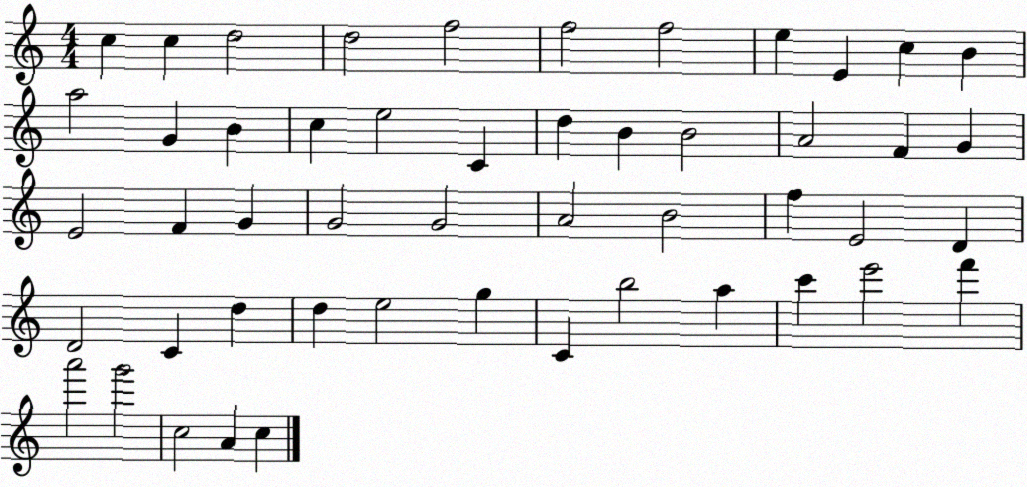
X:1
T:
M:4/4
L:1/8
K:C
c2 c2 d4 | d4 f4 | f4 f4 | e2 E2 c2 B2 |
a4 G2 B2 | c2 e4 C2 | d2 B2 B4 | A4 F2 G2 |
E4 F2 G2 | G4 G4 | A4 B4 | f2 E4 D2 |
D4 C2 d2 | d2 e4 g2 | C2 b4 a2 | c'2 e'4 f'2 |
a'4 g'4 | c4 A2 c2 |]